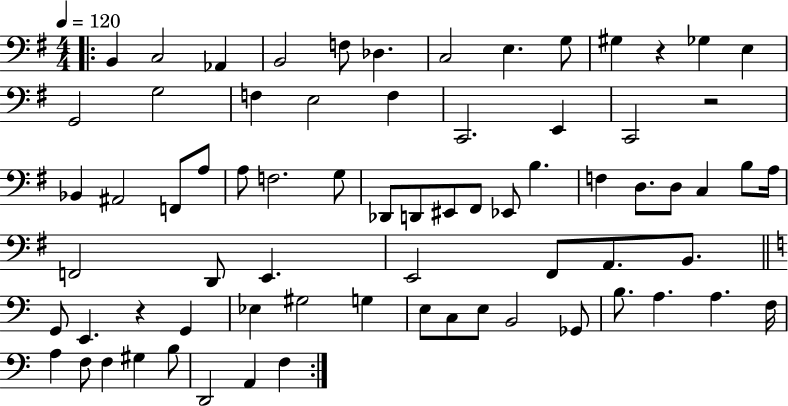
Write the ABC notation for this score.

X:1
T:
M:4/4
L:1/8
Q:1/4=120
K:G clef=bass
|: B,,2 C,4 _A,,2 | B,,4 =F, _D,3 | C,4 E,3 G, | ^G,2 z2 _G,2 E,2 |
G,,4 G,4 | =F,2 E,4 =F,2 | C,,6 E,,2 | C,,4 z4 |
_B,,2 ^A,,4 =F,, =A, | A, =F,6 G, | _D,, =D,, ^E,, F,, _E,, B,3 | =F,2 D,3/2 D, C,2 B, A,/2 |
=F,,4 D,, E,,3 | E,,4 F,, A,,3/2 B,,3/2 ||
K:C clef=bass
G,, E,,3 z2 G,,2 | _E,2 ^G,4 =G,2 | E, C, E, B,,4 _G,, | B,3/2 A,3 A,3 F,/2 |
A,2 F, F,2 ^G,2 B, | D,,4 A,,2 F,2 :|